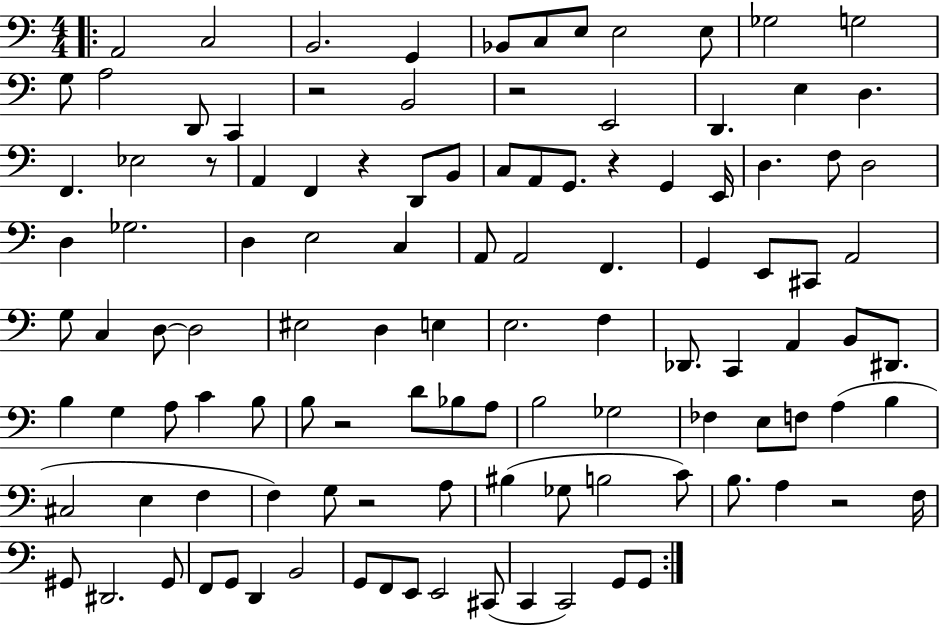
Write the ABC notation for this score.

X:1
T:
M:4/4
L:1/8
K:C clef=bass
|: A,,4 C,4 | B,,6 G,,2 | _B,, C, E, E,4 E, | _G,4 =G,4 |
G, A,4 D,, C,,2 | z4 B,,4 | z4 E,,4 | D,,3 E,2 D,3 |
F,,3 _E,4 z | A,,2 F,,2 z2 D,, B,, | C, A,, G,,3/2 z2 G,,2 E,,/2 | D,3 F, D,4 |
D,2 _G,6 | D,2 E,4 C,2 | A,, A,,4 F,,3 | G,,2 E,, ^C,, A,,4 |
G, C,2 D,- D,4 | ^E,4 D,2 =E,2 | E,6 F,2 | _D,,3/2 C,,2 A,,2 B,, ^D,,3/2 |
B,2 G,2 A, C2 B, | B, z4 D _B, A, | B,4 _G,4 | _F,2 E, =F, (A,2 B,2 |
^C,4 E,2 F,2 | F,2) G, z4 A, | (^B,2 _G, =B,4 C) | B,3/2 A,2 z4 F,/2 |
^G,, ^D,,6 ^G,, | F,, G,, D,,2 B,,4 | G,, F,, E,, E,,4 (^C,, | C,,2 C,,4) G,, G,, :|